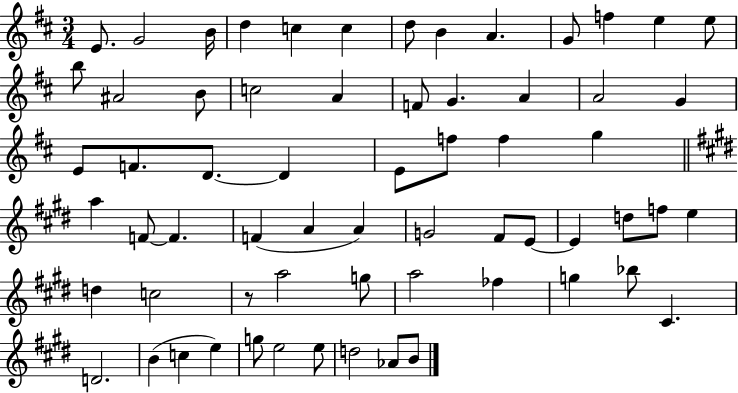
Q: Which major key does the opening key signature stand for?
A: D major